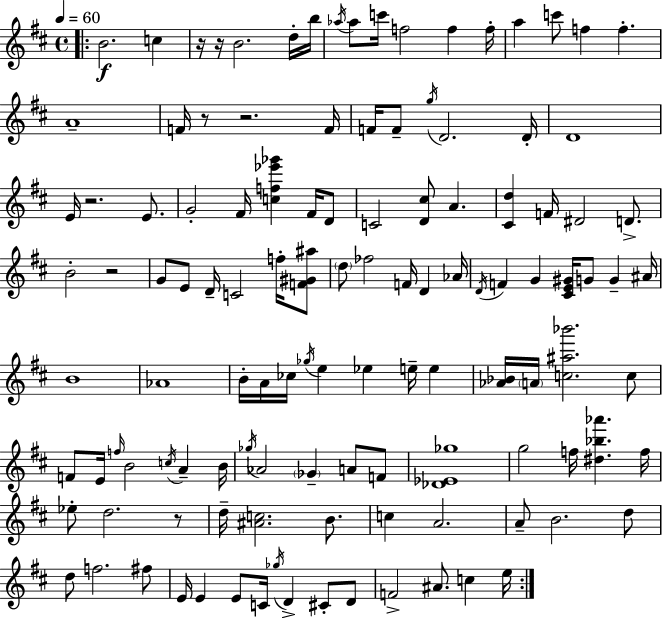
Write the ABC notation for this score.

X:1
T:
M:C
L:1/8
Q:1/4=60
K:D
|: !f!B6 =c2 | z/2 z/2 B6 .d/2 b/2 | {/_a/2} _a =c'/2 =f4 =f2 .=f/2 | a2 =c' =f2 .=f3 |
!tenuto!A8 | =F/2 z z6 =F/2 | =F/2 !tenuto!=F {/g/2} D6 .D/2 | D8 |
E/2 z6 E3/2 | .G4 F/2 [=c=f_e'_g']2 ^F/2 D | =C4 [D^c] A3 | [Cd]2 =F/2 ^D4 !accent!=D3/2 |
.B4 z4 | G E !tenuto!D/2 =C4 .=f/2 [=F^G^a] | d _f4 =F/2 D2 _A/2 | {/D/2} =F2 G2 [CE^G]/2 =G !tenuto!=G2 ^A/2 |
B8 | _A8 | .B/2 A/2 _c/2 {/_g/2} e2 _e2 !tenuto!=e/2 =e2 | [_A_B]/2 =A/2 [=c^a_b']6 =c |
=F E/2 {=f/2} B4 {/=c/2} !tenuto!A2 B/2 | {/_g/2} _A4 !tenuto!_G2 =A =F | [_D_E_g]8 | g4 =f/2 [^d_b_a']3 =f/2 |
._e d6 z | !tenuto!d/2 [^A=c]6 B3/2 | =c2 A6 | !tenuto!A B6 d |
d =f6 ^f | E/2 E2 E =C/2 {/_g/2} !accent!D2 .^C D | !accent!=F4 ^A3/2 =c2 e/2 :|